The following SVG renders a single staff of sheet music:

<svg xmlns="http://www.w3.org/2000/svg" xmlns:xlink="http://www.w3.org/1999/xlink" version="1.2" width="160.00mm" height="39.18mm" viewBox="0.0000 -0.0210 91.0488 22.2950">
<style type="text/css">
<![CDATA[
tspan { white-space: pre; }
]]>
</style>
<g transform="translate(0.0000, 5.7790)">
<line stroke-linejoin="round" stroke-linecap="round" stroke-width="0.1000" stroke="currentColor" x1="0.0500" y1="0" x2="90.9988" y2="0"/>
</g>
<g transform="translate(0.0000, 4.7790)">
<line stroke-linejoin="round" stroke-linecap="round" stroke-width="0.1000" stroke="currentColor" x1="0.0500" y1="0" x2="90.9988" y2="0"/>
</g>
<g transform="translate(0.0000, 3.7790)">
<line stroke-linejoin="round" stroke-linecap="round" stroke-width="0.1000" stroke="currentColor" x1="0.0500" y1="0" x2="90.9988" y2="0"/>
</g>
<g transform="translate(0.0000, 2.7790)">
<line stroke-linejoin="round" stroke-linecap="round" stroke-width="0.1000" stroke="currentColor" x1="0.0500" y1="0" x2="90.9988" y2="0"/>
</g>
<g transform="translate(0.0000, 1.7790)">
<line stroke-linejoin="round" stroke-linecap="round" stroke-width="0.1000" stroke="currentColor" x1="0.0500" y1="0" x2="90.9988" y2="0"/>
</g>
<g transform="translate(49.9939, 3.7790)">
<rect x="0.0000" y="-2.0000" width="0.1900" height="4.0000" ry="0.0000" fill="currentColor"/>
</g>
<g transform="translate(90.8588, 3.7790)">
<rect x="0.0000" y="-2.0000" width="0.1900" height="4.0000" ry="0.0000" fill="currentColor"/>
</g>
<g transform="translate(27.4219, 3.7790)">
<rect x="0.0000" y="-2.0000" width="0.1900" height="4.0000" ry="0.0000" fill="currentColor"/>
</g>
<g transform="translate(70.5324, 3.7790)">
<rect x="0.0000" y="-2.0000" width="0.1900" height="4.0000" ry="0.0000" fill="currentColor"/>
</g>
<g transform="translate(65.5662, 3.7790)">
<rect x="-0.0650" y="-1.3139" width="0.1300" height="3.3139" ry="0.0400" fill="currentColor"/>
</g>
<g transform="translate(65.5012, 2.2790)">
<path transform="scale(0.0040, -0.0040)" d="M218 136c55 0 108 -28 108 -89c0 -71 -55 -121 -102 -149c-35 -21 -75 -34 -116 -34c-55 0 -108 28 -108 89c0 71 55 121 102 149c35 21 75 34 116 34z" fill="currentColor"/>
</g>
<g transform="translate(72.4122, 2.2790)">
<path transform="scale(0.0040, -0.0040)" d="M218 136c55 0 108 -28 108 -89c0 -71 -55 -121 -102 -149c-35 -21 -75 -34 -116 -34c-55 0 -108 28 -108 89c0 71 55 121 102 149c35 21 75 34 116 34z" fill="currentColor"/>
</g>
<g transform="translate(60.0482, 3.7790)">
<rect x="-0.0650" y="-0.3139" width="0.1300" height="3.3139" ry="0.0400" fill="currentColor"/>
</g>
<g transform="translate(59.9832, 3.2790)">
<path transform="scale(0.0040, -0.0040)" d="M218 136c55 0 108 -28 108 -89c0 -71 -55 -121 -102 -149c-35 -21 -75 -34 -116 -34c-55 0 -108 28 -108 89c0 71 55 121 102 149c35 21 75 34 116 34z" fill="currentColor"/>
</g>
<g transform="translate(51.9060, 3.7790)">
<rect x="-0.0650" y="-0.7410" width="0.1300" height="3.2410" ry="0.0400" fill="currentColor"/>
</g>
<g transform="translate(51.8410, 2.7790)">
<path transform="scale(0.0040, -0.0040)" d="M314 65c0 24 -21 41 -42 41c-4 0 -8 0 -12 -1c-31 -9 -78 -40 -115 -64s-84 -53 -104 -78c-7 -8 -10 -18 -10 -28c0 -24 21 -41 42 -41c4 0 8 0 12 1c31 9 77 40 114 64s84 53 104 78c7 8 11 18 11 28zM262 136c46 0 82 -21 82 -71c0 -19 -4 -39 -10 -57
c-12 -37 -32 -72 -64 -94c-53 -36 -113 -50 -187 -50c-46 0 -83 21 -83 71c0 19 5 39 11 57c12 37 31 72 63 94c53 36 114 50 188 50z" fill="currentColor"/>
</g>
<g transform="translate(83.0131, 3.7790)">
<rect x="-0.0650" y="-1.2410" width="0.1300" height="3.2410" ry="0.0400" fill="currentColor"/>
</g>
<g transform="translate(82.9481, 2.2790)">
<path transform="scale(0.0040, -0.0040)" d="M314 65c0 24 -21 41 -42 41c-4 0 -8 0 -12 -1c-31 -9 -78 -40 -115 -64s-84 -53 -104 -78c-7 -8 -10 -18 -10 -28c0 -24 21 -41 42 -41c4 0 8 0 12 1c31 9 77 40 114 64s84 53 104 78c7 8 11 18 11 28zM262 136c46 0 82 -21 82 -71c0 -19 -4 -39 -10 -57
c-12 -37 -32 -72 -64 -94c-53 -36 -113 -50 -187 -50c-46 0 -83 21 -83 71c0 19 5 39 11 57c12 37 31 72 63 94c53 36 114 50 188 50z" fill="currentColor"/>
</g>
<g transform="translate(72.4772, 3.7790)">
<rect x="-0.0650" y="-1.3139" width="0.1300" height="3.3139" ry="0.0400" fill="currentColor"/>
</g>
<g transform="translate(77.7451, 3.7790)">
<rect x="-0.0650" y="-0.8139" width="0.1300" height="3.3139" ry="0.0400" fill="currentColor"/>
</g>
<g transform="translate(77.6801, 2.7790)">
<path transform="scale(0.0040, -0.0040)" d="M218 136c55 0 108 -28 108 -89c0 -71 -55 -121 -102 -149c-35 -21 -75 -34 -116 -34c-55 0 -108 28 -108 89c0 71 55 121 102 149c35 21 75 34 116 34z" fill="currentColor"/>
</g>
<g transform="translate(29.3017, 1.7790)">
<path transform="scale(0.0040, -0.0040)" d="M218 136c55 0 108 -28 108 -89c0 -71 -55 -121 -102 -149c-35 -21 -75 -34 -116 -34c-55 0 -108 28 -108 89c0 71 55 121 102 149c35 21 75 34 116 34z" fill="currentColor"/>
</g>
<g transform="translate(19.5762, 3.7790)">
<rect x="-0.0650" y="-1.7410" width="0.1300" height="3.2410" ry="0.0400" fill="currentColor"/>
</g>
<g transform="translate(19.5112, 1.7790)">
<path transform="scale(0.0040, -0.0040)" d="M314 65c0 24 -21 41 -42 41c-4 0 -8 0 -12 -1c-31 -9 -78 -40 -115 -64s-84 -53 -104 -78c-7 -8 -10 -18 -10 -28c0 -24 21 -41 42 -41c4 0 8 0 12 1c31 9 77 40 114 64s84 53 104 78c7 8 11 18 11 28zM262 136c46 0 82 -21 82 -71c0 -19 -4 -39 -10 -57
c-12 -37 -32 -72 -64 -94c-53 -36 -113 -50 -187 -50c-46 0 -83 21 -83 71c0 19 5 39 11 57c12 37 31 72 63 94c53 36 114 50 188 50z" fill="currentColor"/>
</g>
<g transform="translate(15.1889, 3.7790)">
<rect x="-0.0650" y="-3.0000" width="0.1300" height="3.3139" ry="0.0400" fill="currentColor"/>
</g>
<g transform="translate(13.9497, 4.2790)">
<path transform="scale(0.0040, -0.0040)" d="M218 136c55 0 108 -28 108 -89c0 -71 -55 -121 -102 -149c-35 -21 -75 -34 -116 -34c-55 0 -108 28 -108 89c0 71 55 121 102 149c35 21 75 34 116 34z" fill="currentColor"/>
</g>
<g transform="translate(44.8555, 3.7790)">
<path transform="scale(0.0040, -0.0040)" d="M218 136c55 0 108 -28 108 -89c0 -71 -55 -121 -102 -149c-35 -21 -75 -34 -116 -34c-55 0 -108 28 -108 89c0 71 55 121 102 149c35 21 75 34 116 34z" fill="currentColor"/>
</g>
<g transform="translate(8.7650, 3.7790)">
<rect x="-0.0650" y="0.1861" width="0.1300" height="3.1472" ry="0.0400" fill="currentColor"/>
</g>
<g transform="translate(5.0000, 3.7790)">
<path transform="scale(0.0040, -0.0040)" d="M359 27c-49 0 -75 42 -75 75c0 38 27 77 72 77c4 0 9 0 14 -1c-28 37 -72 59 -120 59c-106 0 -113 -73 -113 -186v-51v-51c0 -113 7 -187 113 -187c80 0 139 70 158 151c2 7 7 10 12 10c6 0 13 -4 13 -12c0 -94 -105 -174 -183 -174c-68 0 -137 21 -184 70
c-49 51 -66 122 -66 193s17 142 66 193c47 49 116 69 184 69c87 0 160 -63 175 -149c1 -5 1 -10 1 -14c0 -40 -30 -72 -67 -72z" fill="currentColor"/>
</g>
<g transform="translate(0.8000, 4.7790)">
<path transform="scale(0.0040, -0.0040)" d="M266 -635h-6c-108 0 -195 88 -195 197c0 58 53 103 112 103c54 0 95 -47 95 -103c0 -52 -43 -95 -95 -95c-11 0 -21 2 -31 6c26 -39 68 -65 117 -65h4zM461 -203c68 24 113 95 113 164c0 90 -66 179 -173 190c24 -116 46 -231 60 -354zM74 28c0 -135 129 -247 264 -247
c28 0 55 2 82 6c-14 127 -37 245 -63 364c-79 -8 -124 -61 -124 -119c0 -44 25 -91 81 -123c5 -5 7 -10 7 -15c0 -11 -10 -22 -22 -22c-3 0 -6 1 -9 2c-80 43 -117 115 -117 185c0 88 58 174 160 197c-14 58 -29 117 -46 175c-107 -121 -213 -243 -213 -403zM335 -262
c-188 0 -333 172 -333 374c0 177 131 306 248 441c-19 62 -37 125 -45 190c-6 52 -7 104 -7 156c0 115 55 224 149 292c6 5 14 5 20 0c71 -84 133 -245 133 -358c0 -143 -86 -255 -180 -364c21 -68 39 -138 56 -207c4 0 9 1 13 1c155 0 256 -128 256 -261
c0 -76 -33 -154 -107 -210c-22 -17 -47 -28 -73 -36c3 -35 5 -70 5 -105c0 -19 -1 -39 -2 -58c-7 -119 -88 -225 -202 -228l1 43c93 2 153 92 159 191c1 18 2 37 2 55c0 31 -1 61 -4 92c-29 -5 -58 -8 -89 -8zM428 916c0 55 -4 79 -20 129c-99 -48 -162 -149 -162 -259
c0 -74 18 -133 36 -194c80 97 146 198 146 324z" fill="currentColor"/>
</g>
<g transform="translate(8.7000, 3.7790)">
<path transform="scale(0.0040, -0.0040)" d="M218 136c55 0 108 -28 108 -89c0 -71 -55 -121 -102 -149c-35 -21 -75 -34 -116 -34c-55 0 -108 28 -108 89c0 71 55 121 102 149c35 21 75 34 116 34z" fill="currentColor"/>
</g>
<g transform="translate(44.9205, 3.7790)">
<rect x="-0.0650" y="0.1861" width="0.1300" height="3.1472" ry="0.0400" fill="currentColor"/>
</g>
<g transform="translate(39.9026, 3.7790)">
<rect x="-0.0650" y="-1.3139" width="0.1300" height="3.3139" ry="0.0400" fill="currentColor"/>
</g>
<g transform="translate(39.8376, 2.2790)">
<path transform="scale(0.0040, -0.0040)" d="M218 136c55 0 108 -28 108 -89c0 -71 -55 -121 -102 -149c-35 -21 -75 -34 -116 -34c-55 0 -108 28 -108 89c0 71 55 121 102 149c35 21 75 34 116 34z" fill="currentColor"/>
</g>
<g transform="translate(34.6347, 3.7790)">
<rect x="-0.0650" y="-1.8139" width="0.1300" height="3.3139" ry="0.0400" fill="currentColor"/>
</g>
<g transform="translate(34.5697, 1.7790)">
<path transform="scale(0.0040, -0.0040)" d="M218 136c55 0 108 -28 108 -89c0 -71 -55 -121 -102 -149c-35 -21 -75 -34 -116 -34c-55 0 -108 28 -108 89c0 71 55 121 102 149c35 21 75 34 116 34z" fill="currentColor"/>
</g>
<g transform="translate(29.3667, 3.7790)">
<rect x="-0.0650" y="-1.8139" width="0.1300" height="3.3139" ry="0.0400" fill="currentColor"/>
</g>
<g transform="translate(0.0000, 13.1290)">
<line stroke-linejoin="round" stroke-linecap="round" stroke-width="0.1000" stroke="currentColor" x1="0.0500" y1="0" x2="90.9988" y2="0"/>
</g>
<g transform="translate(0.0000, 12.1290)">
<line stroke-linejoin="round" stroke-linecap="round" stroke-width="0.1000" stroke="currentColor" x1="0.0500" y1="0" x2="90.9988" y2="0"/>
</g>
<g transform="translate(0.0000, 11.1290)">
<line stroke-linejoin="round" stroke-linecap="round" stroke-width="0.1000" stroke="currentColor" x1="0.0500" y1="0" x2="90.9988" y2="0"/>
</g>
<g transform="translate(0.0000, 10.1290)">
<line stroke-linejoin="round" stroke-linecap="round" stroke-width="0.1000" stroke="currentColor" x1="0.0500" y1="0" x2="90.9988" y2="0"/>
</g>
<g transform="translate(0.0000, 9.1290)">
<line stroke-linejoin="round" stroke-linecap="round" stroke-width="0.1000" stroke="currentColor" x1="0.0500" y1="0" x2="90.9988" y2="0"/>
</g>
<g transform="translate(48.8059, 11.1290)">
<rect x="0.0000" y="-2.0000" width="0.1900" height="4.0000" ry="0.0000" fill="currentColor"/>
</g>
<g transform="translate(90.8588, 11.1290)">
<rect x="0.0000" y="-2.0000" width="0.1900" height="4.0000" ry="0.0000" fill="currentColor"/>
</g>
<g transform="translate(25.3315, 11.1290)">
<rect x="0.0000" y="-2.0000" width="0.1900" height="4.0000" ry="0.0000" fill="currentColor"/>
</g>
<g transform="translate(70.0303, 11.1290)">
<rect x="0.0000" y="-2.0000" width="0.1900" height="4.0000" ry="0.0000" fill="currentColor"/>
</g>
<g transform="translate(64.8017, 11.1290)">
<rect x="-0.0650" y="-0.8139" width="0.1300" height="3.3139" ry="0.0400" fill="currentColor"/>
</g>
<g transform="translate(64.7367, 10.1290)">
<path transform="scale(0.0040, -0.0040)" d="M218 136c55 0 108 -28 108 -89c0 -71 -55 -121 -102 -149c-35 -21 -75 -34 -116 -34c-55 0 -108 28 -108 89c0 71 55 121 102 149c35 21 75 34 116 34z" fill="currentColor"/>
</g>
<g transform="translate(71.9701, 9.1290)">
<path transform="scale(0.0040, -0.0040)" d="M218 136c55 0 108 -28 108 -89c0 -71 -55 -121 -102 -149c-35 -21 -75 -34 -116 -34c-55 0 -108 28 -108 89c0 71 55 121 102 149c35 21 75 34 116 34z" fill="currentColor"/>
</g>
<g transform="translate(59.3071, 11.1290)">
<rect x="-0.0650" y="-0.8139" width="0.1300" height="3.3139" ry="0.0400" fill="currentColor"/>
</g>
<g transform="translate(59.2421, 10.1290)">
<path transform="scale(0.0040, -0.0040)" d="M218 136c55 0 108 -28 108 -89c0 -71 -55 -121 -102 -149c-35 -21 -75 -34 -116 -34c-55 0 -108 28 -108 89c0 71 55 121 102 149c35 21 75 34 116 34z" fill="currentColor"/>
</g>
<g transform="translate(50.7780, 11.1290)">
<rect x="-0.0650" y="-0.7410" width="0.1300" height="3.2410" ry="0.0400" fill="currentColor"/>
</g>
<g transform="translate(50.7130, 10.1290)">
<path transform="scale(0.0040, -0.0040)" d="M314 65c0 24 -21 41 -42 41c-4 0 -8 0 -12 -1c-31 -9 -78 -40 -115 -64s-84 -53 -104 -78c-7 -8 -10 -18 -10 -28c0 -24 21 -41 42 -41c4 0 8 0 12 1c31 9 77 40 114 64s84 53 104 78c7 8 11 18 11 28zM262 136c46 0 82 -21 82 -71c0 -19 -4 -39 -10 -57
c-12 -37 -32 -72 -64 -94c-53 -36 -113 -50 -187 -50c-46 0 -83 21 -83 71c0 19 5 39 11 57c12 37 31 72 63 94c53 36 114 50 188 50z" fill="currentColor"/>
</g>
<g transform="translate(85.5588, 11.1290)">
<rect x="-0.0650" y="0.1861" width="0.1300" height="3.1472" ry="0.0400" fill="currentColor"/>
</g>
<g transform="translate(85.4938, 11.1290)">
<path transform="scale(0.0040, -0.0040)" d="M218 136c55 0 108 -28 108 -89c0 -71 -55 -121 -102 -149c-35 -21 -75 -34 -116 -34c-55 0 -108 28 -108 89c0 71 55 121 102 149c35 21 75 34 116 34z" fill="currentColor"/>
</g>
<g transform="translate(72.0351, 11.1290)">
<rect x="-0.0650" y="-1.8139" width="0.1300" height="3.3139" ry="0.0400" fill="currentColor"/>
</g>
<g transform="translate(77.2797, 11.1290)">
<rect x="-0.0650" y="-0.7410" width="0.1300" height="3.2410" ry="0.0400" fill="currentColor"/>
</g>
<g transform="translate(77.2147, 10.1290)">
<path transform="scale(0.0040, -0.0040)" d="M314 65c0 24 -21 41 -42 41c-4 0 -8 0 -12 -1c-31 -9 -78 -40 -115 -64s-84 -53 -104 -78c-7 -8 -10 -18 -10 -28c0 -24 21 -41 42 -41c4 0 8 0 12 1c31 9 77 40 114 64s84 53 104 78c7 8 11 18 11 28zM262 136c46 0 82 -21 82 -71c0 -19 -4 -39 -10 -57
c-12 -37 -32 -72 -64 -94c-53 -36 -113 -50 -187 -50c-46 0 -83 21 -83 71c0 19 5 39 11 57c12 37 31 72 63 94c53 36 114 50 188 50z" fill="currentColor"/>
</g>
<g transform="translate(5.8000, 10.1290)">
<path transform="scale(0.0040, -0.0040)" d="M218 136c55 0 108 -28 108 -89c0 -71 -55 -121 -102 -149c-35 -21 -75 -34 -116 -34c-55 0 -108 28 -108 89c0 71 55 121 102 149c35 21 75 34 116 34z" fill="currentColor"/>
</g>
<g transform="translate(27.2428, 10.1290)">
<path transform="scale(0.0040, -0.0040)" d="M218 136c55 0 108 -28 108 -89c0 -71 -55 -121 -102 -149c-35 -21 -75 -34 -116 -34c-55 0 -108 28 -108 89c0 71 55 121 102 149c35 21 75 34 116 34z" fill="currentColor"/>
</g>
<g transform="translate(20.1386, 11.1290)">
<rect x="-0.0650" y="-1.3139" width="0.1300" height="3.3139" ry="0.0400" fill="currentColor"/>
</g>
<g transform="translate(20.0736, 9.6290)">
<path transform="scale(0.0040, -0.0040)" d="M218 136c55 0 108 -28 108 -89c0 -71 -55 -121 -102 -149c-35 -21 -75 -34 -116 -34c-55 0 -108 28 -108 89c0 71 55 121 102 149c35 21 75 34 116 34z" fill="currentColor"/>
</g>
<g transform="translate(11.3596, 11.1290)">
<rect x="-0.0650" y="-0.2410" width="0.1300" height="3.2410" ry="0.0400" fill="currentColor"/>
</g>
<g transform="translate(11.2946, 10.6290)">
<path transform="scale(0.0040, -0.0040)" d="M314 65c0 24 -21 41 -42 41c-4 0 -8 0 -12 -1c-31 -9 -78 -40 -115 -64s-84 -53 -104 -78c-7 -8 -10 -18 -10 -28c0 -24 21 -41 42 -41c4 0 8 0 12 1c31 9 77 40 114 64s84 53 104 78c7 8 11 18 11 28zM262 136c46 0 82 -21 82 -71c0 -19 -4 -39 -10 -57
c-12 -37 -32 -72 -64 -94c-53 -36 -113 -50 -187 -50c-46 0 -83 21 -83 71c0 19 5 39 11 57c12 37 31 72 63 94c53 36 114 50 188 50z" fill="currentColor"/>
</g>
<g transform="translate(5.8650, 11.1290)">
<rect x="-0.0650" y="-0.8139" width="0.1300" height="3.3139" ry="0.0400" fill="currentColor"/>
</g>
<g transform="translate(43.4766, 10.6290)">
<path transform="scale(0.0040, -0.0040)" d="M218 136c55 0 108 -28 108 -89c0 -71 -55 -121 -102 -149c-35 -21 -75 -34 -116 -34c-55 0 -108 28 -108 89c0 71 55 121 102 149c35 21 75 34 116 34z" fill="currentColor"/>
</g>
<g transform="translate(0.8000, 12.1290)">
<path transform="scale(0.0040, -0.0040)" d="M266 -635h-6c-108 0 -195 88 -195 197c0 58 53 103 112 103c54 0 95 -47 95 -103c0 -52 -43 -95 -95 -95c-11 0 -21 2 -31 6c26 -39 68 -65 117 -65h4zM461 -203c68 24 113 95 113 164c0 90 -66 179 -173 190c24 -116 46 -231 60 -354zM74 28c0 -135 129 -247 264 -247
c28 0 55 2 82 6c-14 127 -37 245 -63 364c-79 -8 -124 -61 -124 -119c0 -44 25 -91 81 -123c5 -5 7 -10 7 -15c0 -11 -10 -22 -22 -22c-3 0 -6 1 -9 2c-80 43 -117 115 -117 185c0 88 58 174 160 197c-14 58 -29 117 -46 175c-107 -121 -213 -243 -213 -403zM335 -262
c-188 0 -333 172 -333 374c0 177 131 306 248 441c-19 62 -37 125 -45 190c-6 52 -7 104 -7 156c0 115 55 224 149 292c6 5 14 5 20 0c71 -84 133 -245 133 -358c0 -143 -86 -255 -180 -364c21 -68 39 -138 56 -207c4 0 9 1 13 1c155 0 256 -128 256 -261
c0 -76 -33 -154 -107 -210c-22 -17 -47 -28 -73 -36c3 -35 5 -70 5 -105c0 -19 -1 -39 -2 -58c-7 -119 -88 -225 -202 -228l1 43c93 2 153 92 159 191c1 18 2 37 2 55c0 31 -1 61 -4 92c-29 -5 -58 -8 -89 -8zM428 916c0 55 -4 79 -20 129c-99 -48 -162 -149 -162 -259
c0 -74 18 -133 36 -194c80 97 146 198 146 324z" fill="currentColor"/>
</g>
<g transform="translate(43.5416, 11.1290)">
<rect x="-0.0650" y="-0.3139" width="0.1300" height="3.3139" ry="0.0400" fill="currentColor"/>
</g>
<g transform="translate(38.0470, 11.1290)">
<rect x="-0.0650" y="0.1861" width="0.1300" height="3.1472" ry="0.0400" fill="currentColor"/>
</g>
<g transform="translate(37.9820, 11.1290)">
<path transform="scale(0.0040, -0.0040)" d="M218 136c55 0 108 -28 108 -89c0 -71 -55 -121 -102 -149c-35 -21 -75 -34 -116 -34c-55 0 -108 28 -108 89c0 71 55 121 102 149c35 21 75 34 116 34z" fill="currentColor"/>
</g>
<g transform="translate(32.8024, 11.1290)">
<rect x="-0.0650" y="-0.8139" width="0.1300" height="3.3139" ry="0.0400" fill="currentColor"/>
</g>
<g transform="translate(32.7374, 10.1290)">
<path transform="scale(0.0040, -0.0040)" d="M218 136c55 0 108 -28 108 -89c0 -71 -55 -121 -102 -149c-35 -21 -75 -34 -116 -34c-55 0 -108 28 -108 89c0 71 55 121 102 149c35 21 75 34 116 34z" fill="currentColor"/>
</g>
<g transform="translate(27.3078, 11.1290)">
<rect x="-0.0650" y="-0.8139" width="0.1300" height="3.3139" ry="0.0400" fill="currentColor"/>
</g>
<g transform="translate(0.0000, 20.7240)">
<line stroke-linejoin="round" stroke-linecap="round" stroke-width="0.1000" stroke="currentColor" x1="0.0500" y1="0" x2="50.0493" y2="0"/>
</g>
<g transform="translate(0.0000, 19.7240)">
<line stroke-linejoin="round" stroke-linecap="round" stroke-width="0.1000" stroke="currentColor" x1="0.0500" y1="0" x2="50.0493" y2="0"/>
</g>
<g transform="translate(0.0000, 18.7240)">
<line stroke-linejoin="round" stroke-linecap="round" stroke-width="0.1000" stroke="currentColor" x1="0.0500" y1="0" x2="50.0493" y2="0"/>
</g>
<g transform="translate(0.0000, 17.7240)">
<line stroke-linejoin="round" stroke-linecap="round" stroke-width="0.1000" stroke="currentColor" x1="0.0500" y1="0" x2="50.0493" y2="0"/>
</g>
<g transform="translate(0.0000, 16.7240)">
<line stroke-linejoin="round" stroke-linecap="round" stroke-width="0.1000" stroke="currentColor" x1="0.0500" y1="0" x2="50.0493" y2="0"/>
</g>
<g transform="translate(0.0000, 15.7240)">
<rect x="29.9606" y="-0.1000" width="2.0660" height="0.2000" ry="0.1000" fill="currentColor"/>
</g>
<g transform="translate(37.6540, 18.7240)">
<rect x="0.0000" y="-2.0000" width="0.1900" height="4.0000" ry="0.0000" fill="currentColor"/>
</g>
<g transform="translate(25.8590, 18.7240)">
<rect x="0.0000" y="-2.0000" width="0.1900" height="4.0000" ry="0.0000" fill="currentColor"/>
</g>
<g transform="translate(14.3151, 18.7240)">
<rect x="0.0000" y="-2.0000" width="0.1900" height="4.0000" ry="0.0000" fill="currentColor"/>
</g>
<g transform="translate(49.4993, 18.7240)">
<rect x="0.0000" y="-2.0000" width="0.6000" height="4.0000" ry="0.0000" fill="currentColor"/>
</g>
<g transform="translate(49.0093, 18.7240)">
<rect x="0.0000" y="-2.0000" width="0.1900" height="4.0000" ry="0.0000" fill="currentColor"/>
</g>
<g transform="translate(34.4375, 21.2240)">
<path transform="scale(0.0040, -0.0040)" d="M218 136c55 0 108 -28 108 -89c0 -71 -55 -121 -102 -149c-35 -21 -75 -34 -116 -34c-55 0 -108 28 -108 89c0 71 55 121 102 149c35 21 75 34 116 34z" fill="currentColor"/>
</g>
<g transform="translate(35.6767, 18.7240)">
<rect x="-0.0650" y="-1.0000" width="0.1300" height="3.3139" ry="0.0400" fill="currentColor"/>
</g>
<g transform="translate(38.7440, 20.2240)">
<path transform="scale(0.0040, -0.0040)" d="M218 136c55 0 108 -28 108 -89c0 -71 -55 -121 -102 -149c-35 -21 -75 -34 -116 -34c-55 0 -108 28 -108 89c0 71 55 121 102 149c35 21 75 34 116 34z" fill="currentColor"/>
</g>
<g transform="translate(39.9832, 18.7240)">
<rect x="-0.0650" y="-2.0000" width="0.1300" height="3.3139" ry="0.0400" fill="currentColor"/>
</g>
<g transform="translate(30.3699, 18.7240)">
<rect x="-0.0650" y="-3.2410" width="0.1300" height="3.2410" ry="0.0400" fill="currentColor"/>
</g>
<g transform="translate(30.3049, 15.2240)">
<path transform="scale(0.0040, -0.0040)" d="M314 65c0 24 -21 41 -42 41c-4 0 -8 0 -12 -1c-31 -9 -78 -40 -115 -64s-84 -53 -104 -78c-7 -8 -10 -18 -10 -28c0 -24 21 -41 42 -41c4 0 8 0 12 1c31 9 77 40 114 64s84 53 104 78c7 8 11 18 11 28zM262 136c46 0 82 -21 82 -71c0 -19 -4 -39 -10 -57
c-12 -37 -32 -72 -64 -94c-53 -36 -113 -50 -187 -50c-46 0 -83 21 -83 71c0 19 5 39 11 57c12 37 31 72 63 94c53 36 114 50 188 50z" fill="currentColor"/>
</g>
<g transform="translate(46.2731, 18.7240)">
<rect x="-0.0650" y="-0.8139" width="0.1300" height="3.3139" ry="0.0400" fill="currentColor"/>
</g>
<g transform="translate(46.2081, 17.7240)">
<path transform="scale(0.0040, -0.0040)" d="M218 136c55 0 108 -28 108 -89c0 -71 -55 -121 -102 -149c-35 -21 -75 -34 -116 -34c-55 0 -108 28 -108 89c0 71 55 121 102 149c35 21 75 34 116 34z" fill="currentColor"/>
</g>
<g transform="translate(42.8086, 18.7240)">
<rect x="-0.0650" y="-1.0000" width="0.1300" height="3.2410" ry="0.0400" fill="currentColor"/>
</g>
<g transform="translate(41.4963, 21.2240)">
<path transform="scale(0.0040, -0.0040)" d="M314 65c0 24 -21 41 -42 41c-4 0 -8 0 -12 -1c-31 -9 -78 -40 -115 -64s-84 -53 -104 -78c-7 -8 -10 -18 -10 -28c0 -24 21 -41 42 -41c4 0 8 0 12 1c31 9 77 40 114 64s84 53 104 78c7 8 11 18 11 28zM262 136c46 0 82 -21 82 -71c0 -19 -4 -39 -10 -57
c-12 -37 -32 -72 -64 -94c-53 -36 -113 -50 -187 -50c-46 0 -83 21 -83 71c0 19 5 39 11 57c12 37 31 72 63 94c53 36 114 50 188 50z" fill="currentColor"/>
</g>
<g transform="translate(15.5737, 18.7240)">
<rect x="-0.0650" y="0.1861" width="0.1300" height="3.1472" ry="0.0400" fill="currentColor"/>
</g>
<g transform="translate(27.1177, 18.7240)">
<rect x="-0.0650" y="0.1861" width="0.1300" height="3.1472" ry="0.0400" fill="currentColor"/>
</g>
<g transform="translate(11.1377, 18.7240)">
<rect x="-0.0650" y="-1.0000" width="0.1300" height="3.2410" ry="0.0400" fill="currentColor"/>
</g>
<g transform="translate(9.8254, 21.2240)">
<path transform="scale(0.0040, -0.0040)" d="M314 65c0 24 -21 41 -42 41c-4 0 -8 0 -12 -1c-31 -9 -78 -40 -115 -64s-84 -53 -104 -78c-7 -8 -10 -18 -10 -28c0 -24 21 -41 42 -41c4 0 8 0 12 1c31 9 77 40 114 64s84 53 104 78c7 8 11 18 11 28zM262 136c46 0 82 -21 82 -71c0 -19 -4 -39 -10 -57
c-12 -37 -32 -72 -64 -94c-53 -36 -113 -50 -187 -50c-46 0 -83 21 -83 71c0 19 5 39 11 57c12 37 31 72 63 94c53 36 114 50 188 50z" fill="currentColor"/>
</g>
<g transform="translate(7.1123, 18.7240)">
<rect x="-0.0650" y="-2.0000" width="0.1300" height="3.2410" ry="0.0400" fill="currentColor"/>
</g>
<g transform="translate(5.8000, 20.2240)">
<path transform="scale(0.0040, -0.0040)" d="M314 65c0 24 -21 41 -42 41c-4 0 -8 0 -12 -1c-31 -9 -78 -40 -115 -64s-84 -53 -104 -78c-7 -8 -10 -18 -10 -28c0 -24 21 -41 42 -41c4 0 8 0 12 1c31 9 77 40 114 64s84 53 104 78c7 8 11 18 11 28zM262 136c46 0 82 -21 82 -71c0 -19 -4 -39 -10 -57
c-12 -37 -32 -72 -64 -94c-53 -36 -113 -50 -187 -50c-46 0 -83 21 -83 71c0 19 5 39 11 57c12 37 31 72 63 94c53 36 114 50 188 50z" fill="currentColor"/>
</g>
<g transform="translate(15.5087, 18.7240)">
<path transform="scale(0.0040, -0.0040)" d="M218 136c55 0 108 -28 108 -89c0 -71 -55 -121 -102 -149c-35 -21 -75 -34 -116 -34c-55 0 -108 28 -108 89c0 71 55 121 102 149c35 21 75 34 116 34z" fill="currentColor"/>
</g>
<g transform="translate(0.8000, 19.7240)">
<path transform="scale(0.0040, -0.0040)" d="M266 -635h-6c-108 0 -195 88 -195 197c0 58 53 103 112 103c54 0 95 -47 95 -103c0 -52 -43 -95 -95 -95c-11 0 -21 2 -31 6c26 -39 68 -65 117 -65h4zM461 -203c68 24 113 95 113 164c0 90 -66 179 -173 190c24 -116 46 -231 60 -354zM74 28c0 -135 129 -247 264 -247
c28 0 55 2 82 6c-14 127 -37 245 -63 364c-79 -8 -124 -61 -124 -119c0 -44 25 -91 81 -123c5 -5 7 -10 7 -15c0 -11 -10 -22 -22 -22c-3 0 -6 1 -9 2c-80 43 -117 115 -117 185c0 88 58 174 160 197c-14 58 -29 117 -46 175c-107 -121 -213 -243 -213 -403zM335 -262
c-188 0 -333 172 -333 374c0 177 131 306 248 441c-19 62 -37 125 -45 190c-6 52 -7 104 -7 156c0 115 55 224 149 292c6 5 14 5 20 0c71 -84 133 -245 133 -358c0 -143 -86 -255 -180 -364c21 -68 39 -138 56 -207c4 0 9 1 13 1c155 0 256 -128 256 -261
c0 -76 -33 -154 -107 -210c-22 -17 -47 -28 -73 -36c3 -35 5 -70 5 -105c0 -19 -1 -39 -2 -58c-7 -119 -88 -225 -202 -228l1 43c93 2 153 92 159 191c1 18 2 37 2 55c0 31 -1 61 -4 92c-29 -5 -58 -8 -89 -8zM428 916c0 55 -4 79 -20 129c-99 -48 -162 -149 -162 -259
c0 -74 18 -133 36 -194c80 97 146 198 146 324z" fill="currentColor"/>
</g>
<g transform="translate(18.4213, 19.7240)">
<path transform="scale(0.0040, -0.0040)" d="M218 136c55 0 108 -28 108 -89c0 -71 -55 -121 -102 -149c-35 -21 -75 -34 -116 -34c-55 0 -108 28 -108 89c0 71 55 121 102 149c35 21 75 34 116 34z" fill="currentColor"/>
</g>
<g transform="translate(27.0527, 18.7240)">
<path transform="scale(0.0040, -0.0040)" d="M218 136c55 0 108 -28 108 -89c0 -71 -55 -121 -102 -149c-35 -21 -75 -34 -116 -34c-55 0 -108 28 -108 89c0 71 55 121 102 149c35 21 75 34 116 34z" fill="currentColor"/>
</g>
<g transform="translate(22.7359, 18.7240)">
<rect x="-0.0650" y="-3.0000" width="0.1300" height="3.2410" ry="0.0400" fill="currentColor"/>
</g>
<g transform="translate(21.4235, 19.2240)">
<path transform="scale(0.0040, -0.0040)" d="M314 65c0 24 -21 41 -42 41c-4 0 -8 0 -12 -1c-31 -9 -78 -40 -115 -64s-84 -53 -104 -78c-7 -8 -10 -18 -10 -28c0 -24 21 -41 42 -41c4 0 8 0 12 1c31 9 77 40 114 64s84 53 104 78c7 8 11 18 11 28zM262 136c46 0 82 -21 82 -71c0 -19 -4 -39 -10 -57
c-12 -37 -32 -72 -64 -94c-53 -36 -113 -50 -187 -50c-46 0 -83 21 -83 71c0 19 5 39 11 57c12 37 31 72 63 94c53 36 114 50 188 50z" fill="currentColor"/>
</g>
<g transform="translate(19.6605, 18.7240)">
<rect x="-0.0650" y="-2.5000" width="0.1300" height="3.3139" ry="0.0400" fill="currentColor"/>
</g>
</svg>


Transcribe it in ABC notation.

X:1
T:
M:C
L:1/8
K:C
B2 A2 f4 | f2 f2 e2 B2 | d4 c2 e2 | e2 d2 e4 |
d2 c4 e2 | d2 d2 B2 c2 | d4 d2 d2 | f2 d4 B2 |
F4 D4 | B2 G2 A4 | B2 b4 D2 | F2 D4 d2 |]